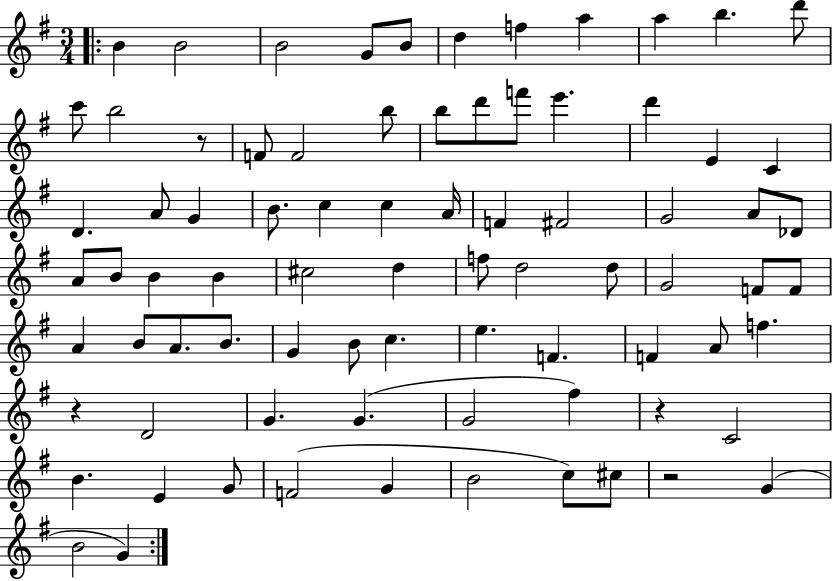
B4/q B4/h B4/h G4/e B4/e D5/q F5/q A5/q A5/q B5/q. D6/e C6/e B5/h R/e F4/e F4/h B5/e B5/e D6/e F6/e E6/q. D6/q E4/q C4/q D4/q. A4/e G4/q B4/e. C5/q C5/q A4/s F4/q F#4/h G4/h A4/e Db4/e A4/e B4/e B4/q B4/q C#5/h D5/q F5/e D5/h D5/e G4/h F4/e F4/e A4/q B4/e A4/e. B4/e. G4/q B4/e C5/q. E5/q. F4/q. F4/q A4/e F5/q. R/q D4/h G4/q. G4/q. G4/h F#5/q R/q C4/h B4/q. E4/q G4/e F4/h G4/q B4/h C5/e C#5/e R/h G4/q B4/h G4/q